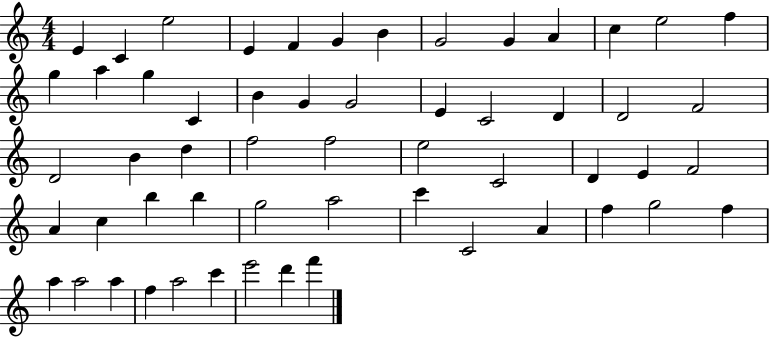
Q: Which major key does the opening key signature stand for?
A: C major